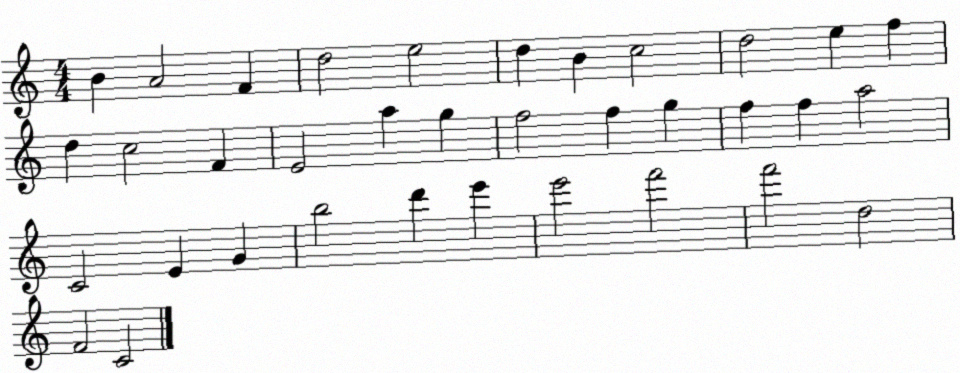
X:1
T:
M:4/4
L:1/8
K:C
B2 A4 F2 | d4 e4 | d2 B2 c4 | d4 e2 f2 |
d2 c4 F2 | E4 a2 g2 | f4 f2 g2 | f2 f2 a4 |
C4 E2 G2 | b4 d'2 e'2 | e'4 f'4 | f'4 d4 |
F4 C4 |]